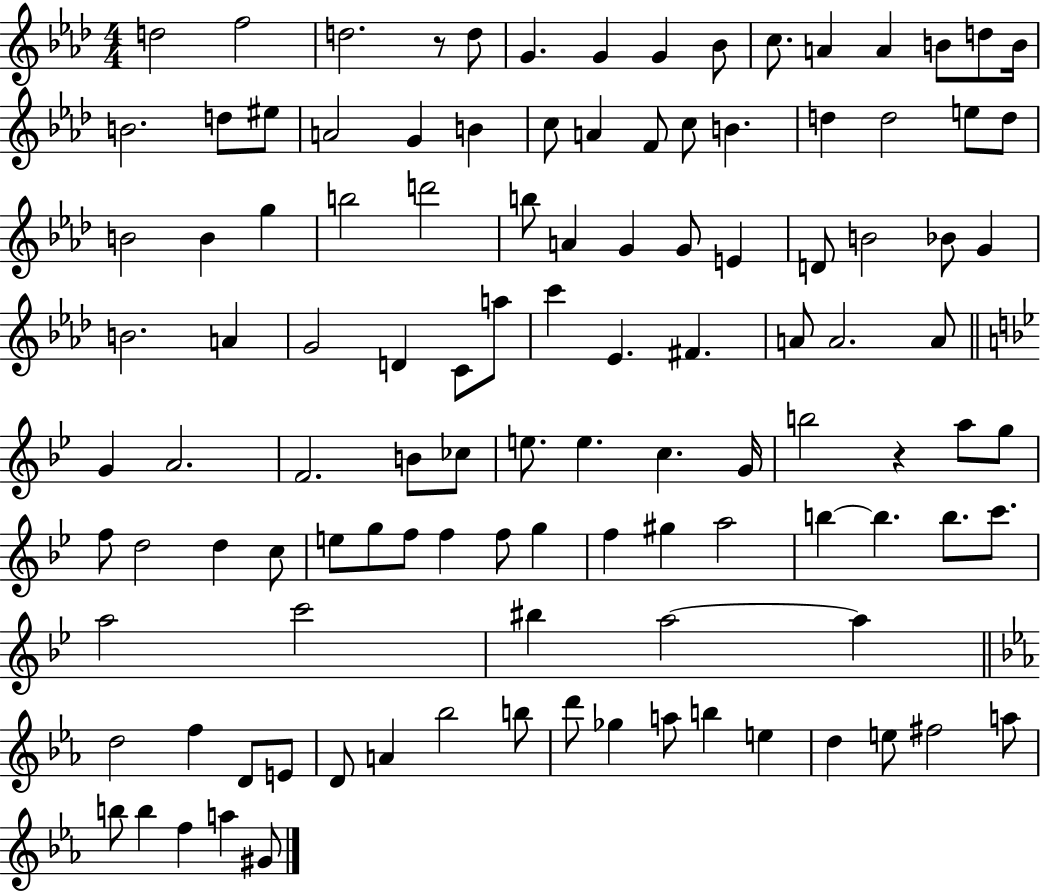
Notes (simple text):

D5/h F5/h D5/h. R/e D5/e G4/q. G4/q G4/q Bb4/e C5/e. A4/q A4/q B4/e D5/e B4/s B4/h. D5/e E#5/e A4/h G4/q B4/q C5/e A4/q F4/e C5/e B4/q. D5/q D5/h E5/e D5/e B4/h B4/q G5/q B5/h D6/h B5/e A4/q G4/q G4/e E4/q D4/e B4/h Bb4/e G4/q B4/h. A4/q G4/h D4/q C4/e A5/e C6/q Eb4/q. F#4/q. A4/e A4/h. A4/e G4/q A4/h. F4/h. B4/e Cb5/e E5/e. E5/q. C5/q. G4/s B5/h R/q A5/e G5/e F5/e D5/h D5/q C5/e E5/e G5/e F5/e F5/q F5/e G5/q F5/q G#5/q A5/h B5/q B5/q. B5/e. C6/e. A5/h C6/h B#5/q A5/h A5/q D5/h F5/q D4/e E4/e D4/e A4/q Bb5/h B5/e D6/e Gb5/q A5/e B5/q E5/q D5/q E5/e F#5/h A5/e B5/e B5/q F5/q A5/q G#4/e